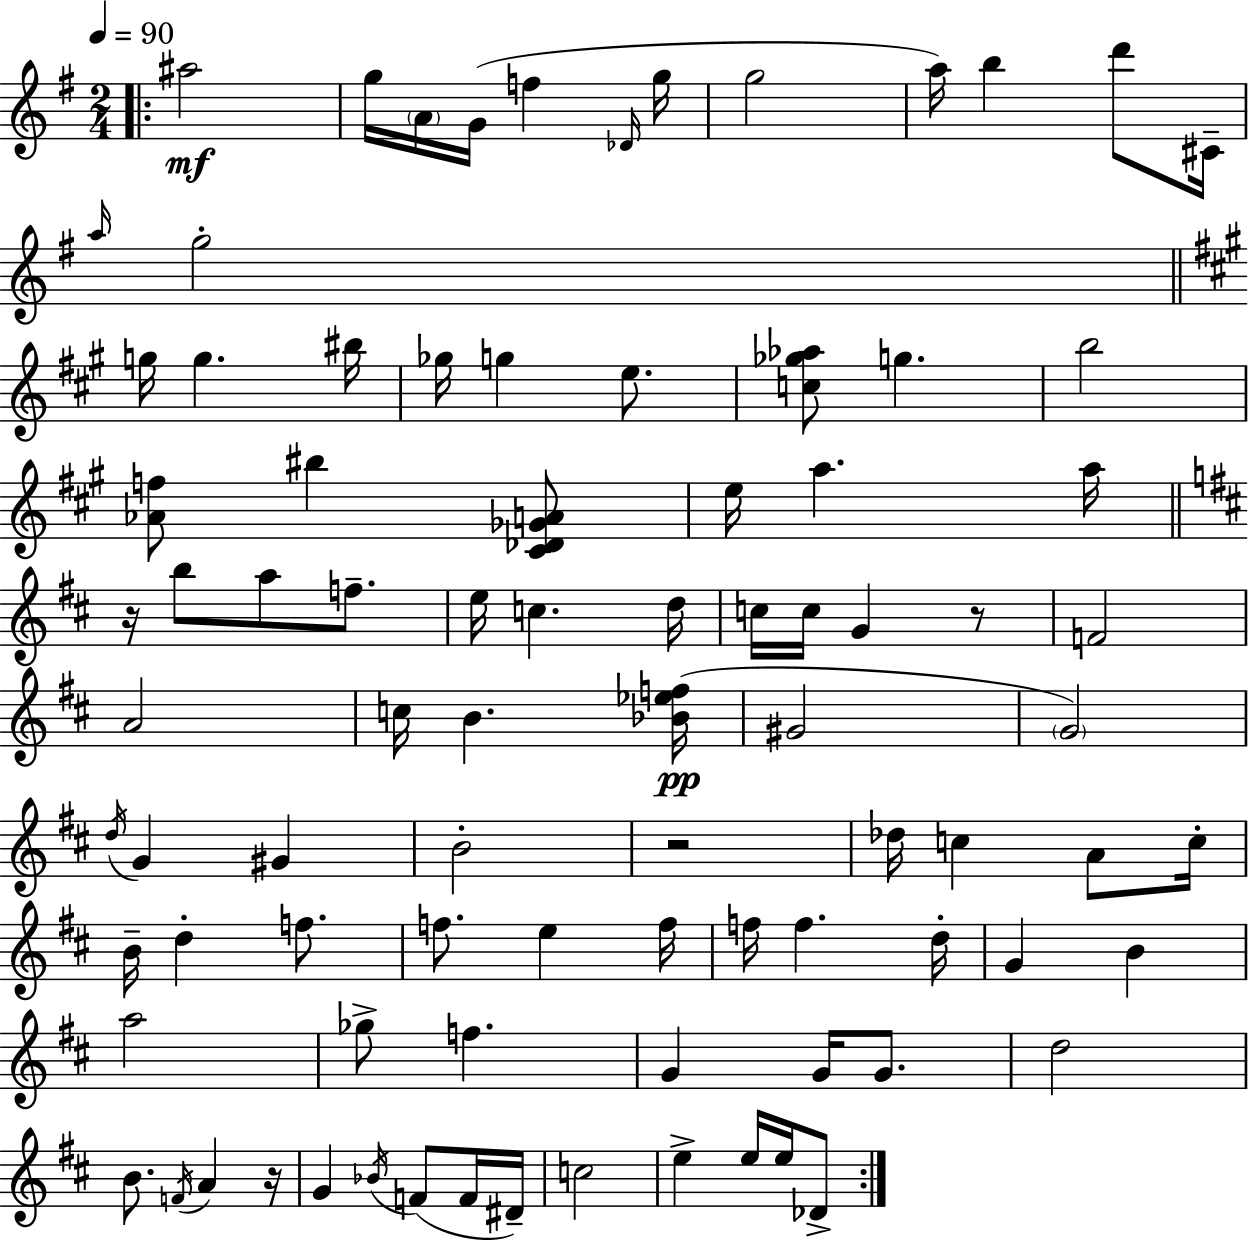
A#5/h G5/s A4/s G4/s F5/q {Db4/s} G5/s G5/h A5/s B5/q D6/e C#4/s {A5/s} G5/h G5/s G5/q. B#5/s Gb5/s G5/q E5/e. [C5,Gb5,Ab5]/e G5/q. B5/h [Ab4,F5]/e B#5/q [C#4,Db4,Gb4,A4]/e E5/s A5/q. A5/s R/s B5/e A5/e F5/e. E5/s C5/q. D5/s C5/s C5/s G4/q R/e F4/h A4/h C5/s B4/q. [Bb4,Eb5,F5]/s G#4/h G4/h {D5/s} G4/q G#4/q B4/h R/h Db5/s C5/q A4/e C5/s B4/s D5/q F5/e. F5/e. E5/q F5/s F5/s F5/q. D5/s G4/q B4/q A5/h Gb5/e F5/q. G4/q G4/s G4/e. D5/h B4/e. {F4/s} A4/q R/s G4/q {Bb4/s} F4/e F4/s D#4/s C5/h E5/q E5/s E5/s Db4/e